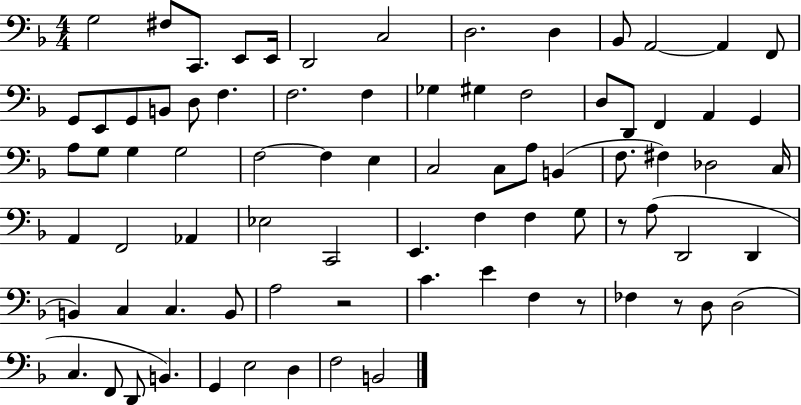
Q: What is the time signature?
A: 4/4